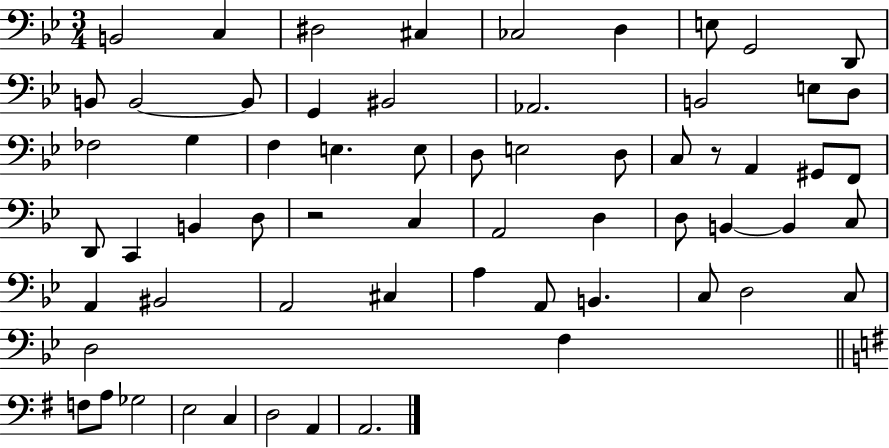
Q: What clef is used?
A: bass